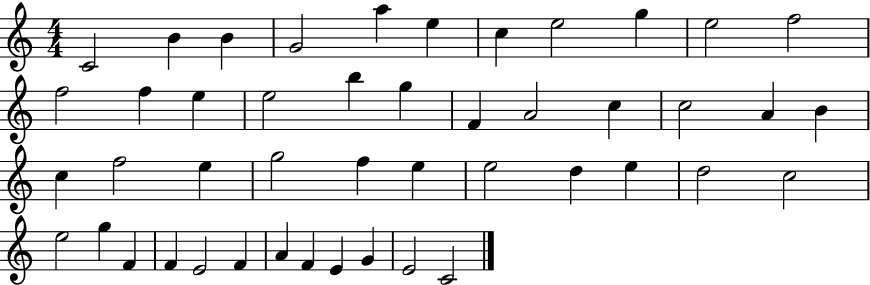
{
  \clef treble
  \numericTimeSignature
  \time 4/4
  \key c \major
  c'2 b'4 b'4 | g'2 a''4 e''4 | c''4 e''2 g''4 | e''2 f''2 | \break f''2 f''4 e''4 | e''2 b''4 g''4 | f'4 a'2 c''4 | c''2 a'4 b'4 | \break c''4 f''2 e''4 | g''2 f''4 e''4 | e''2 d''4 e''4 | d''2 c''2 | \break e''2 g''4 f'4 | f'4 e'2 f'4 | a'4 f'4 e'4 g'4 | e'2 c'2 | \break \bar "|."
}